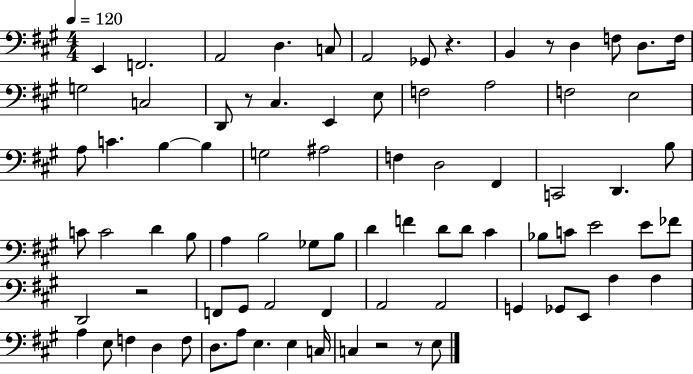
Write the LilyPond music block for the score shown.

{
  \clef bass
  \numericTimeSignature
  \time 4/4
  \key a \major
  \tempo 4 = 120
  e,4 f,2. | a,2 d4. c8 | a,2 ges,8 r4. | b,4 r8 d4 f8 d8. f16 | \break g2 c2 | d,8 r8 cis4. e,4 e8 | f2 a2 | f2 e2 | \break a8 c'4. b4~ b4 | g2 ais2 | f4 d2 fis,4 | c,2 d,4. b8 | \break c'8 c'2 d'4 b8 | a4 b2 ges8 b8 | d'4 f'4 d'8 d'8 cis'4 | bes8 c'8 e'2 e'8 fes'8 | \break d,2 r2 | f,8 gis,8 a,2 f,4 | a,2 a,2 | g,4 ges,8 e,8 a4 a4 | \break a4 e8 f4 d4 f8 | d8. a8 e4. e4 c16 | c4 r2 r8 e8 | \bar "|."
}